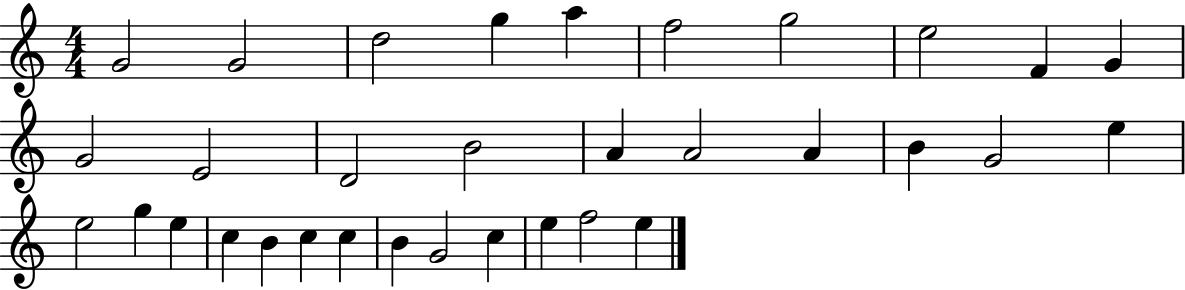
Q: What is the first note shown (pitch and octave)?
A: G4